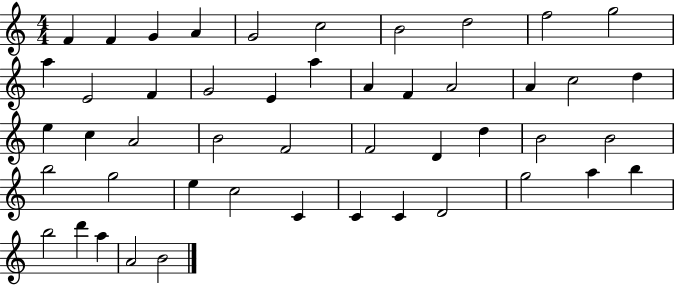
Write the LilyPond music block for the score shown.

{
  \clef treble
  \numericTimeSignature
  \time 4/4
  \key c \major
  f'4 f'4 g'4 a'4 | g'2 c''2 | b'2 d''2 | f''2 g''2 | \break a''4 e'2 f'4 | g'2 e'4 a''4 | a'4 f'4 a'2 | a'4 c''2 d''4 | \break e''4 c''4 a'2 | b'2 f'2 | f'2 d'4 d''4 | b'2 b'2 | \break b''2 g''2 | e''4 c''2 c'4 | c'4 c'4 d'2 | g''2 a''4 b''4 | \break b''2 d'''4 a''4 | a'2 b'2 | \bar "|."
}